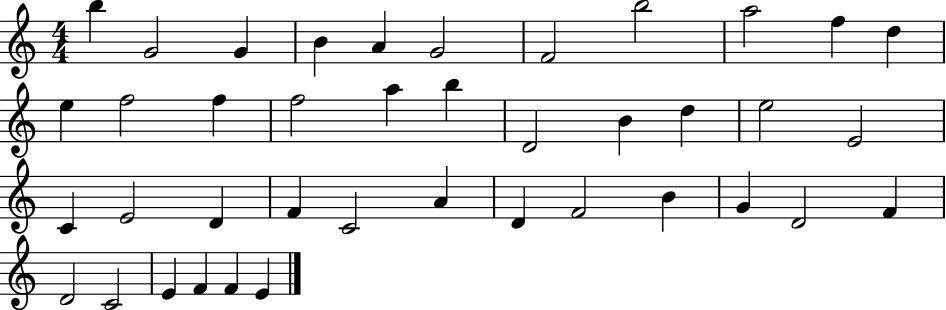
X:1
T:
M:4/4
L:1/8
K:C
b2 G4 G2 | B2 A2 G4 | F4 b4 | a4 f2 d2 |
e2 f4 f2 | f4 a2 b2 | D4 B2 d2 | e4 E4 |
C2 E4 D2 | F2 C4 A2 | D2 F4 B2 | G2 D4 F2 |
D4 C4 | E2 F2 F2 E2 |]